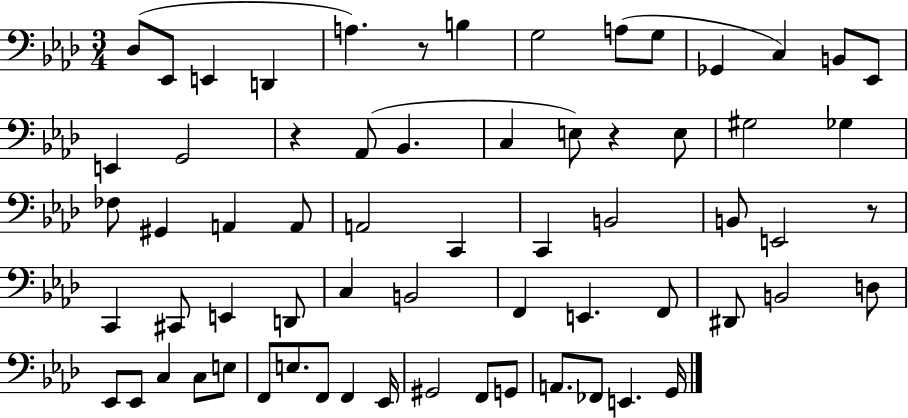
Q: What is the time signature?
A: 3/4